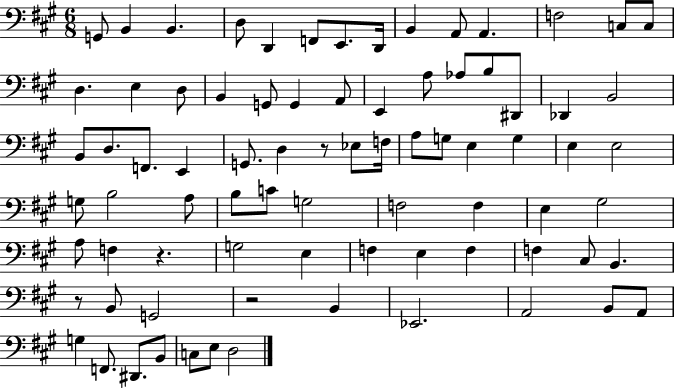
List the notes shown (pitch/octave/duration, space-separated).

G2/e B2/q B2/q. D3/e D2/q F2/e E2/e. D2/s B2/q A2/e A2/q. F3/h C3/e C3/e D3/q. E3/q D3/e B2/q G2/e G2/q A2/e E2/q A3/e Ab3/e B3/e D#2/e Db2/q B2/h B2/e D3/e. F2/e. E2/q G2/e. D3/q R/e Eb3/e F3/s A3/e G3/e E3/q G3/q E3/q E3/h G3/e B3/h A3/e B3/e C4/e G3/h F3/h F3/q E3/q G#3/h A3/e F3/q R/q. G3/h E3/q F3/q E3/q F3/q F3/q C#3/e B2/q. R/e B2/e G2/h R/h B2/q Eb2/h. A2/h B2/e A2/e G3/q F2/e. D#2/e. B2/e C3/e E3/e D3/h